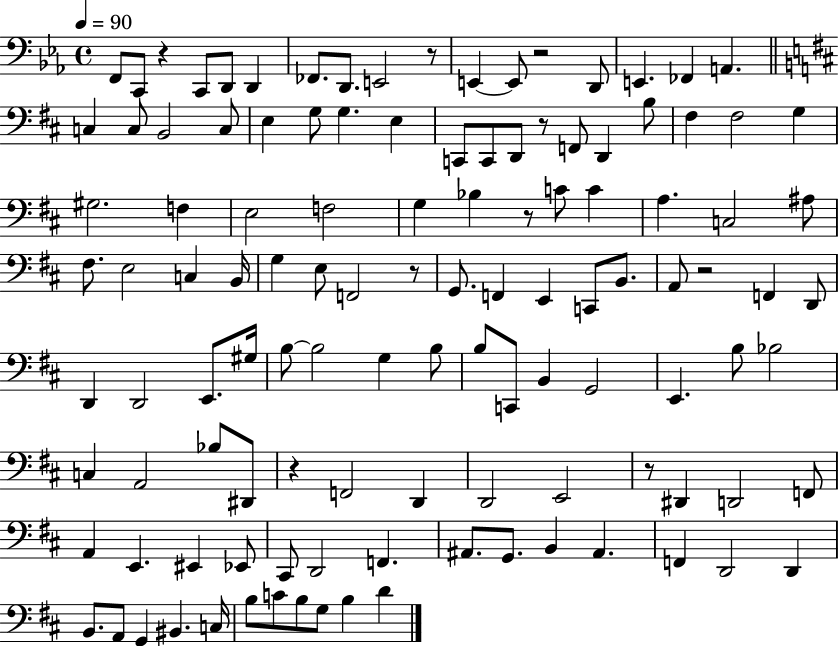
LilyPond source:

{
  \clef bass
  \time 4/4
  \defaultTimeSignature
  \key ees \major
  \tempo 4 = 90
  f,8 c,8 r4 c,8 d,8 d,4 | fes,8. d,8. e,2 r8 | e,4~ e,8 r2 d,8 | e,4. fes,4 a,4. | \break \bar "||" \break \key d \major c4 c8 b,2 c8 | e4 g8 g4. e4 | c,8 c,8 d,8 r8 f,8 d,4 b8 | fis4 fis2 g4 | \break gis2. f4 | e2 f2 | g4 bes4 r8 c'8 c'4 | a4. c2 ais8 | \break fis8. e2 c4 b,16 | g4 e8 f,2 r8 | g,8. f,4 e,4 c,8 b,8. | a,8 r2 f,4 d,8 | \break d,4 d,2 e,8. gis16 | b8~ b2 g4 b8 | b8 c,8 b,4 g,2 | e,4. b8 bes2 | \break c4 a,2 bes8 dis,8 | r4 f,2 d,4 | d,2 e,2 | r8 dis,4 d,2 f,8 | \break a,4 e,4. eis,4 ees,8 | cis,8 d,2 f,4. | ais,8. g,8. b,4 ais,4. | f,4 d,2 d,4 | \break b,8. a,8 g,4 bis,4. c16 | b8 c'8 b8 g8 b4 d'4 | \bar "|."
}